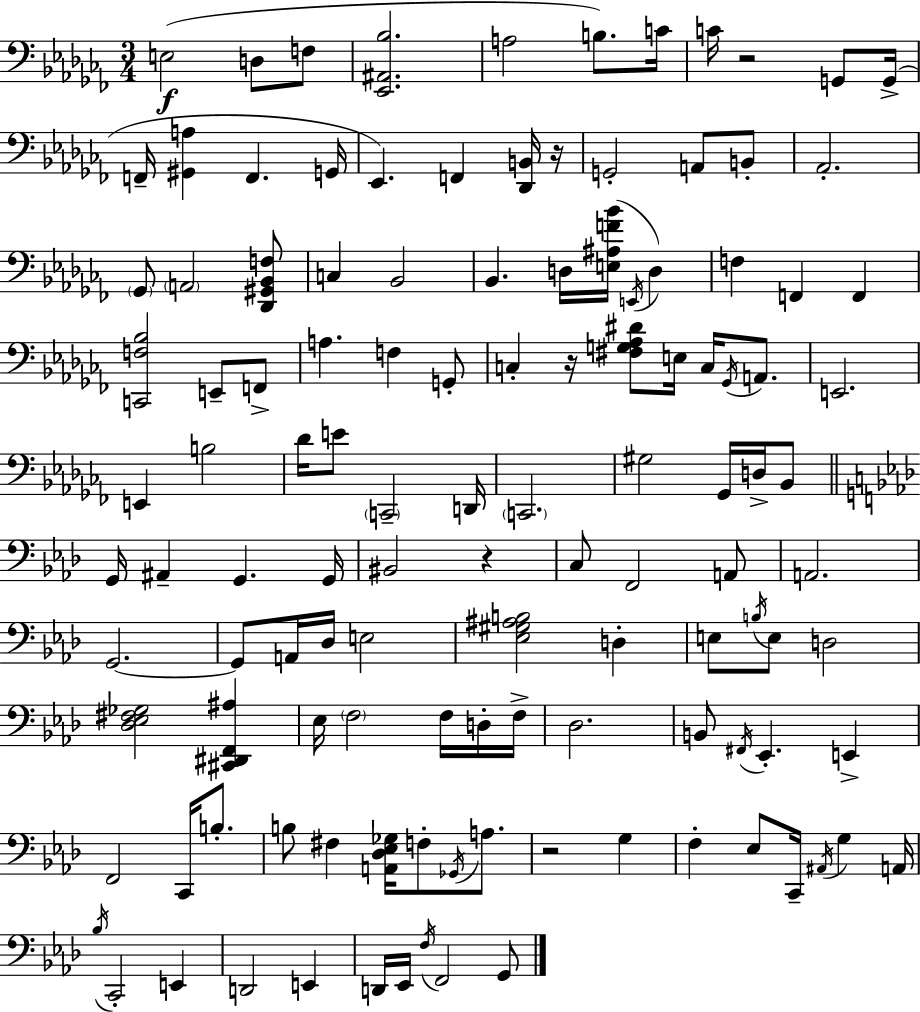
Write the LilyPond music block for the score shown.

{
  \clef bass
  \numericTimeSignature
  \time 3/4
  \key aes \minor
  e2(\f d8 f8 | <ees, ais, bes>2. | a2 b8.) c'16 | c'16 r2 g,8 g,16->( | \break f,16-- <gis, a>4 f,4. g,16 | ees,4.) f,4 <des, b,>16 r16 | g,2-. a,8 b,8-. | aes,2.-. | \break \parenthesize ges,8 \parenthesize a,2 <des, gis, bes, f>8 | c4 bes,2 | bes,4. d16 <e ais f' bes'>16( \acciaccatura { e,16 } d4) | f4 f,4 f,4 | \break <c, f bes>2 e,8-- f,8-> | a4. f4 g,8-. | c4-. r16 <fis g aes dis'>8 e16 c16 \acciaccatura { ges,16 } a,8. | e,2. | \break e,4 b2 | des'16 e'8 \parenthesize c,2-- d,16 | \parenthesize c,2. | gis2 ges,16 d16-> bes,8 | \break \bar "||" \break \key aes \major g,16 ais,4-- g,4. g,16 | bis,2 r4 | c8 f,2 a,8 | a,2. | \break g,2.~ | g,8 a,16 des16 e2 | <ees gis ais b>2 d4-. | e8 \acciaccatura { b16 } e8 d2 | \break <des ees fis ges>2 <cis, dis, f, ais>4 | ees16 \parenthesize f2 f16 d16-. f16-> | des2. | b,8 \acciaccatura { fis,16 } ees,4.-. e,4-> | \break f,2 c,16 b8.-. | b8 fis4 <a, des ees ges>16 f8-. \acciaccatura { ges,16 } a8. | r2 g4 | f4-. ees8 c,16-- \acciaccatura { ais,16 } g4 a,16 | \break \acciaccatura { bes16 } c,2-. e,4 | d,2 e,4 | d,16 ees,16 \acciaccatura { f16 } f,2 g,8 | \bar "|."
}